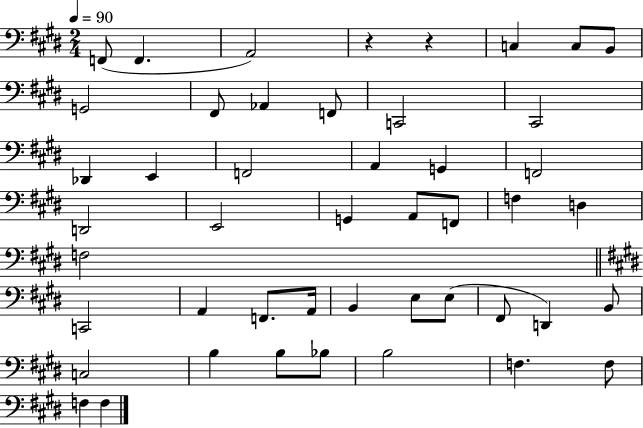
{
  \clef bass
  \numericTimeSignature
  \time 2/4
  \key e \major
  \tempo 4 = 90
  f,8( f,4. | a,2) | r4 r4 | c4 c8 b,8 | \break g,2 | fis,8 aes,4 f,8 | c,2 | cis,2 | \break des,4 e,4 | f,2 | a,4 g,4 | f,2 | \break d,2 | e,2 | g,4 a,8 f,8 | f4 d4 | \break f2 | \bar "||" \break \key e \major c,2 | a,4 f,8. a,16 | b,4 e8 e8( | fis,8 d,4) b,8 | \break c2 | b4 b8 bes8 | b2 | f4. f8 | \break f4 f4 | \bar "|."
}